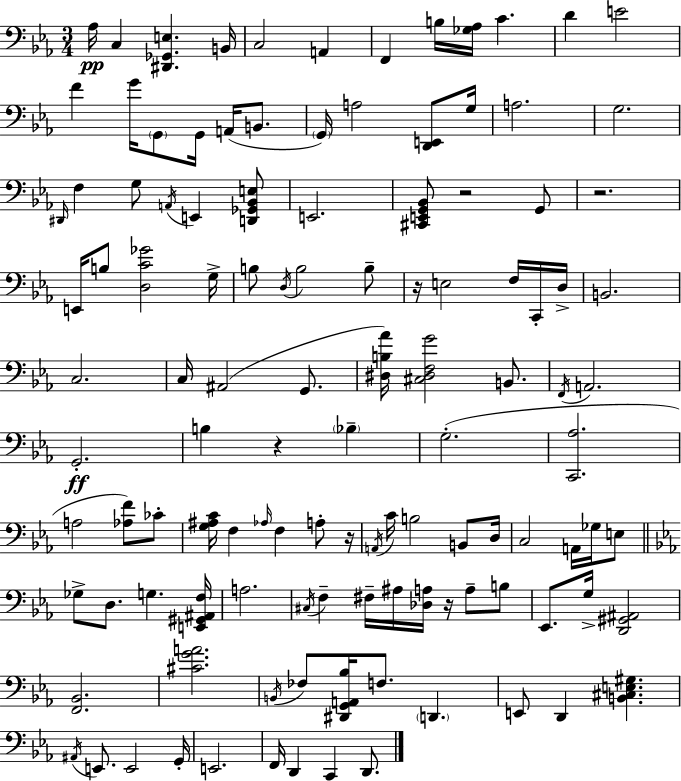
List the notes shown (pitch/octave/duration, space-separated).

Ab3/s C3/q [D#2,Gb2,E3]/q. B2/s C3/h A2/q F2/q B3/s [Gb3,Ab3]/s C4/q. D4/q E4/h F4/q G4/s G2/e G2/s A2/s B2/e. G2/s A3/h [D2,E2]/e G3/s A3/h. G3/h. {D#2/s} F3/q G3/e {A2/s} E2/q [D2,Gb2,Bb2,E3]/e E2/h. [C#2,E2,G2,Bb2]/e R/h G2/e R/h. E2/s B3/e [D3,C4,Gb4]/h G3/s B3/e {D3/s} B3/h B3/e R/s E3/h F3/s C2/s D3/s B2/h. C3/h. C3/s A#2/h G2/e. [D#3,B3,Ab4]/s [C#3,D#3,F3,G4]/h B2/e. {F2/s} A2/h. G2/h. B3/q R/q Bb3/q G3/h. [C2,Ab3]/h. A3/h [Ab3,F4]/e Cb4/e [G3,A#3,C4]/s F3/q {Ab3/s} F3/q A3/e R/s {A2/s} C4/s B3/h B2/e D3/s C3/h A2/s Gb3/s E3/e Gb3/e D3/e. G3/q. [E2,G#2,A#2,F3]/s A3/h. {C#3/s} F3/q F#3/s A#3/s [Db3,A3]/s R/s A3/e B3/e Eb2/e. G3/s [D2,G#2,A#2]/h [F2,Bb2]/h. [C#4,G4,A4]/h. {B2/s} Fb3/e [D#2,G2,A2,Bb3]/s F3/e. D2/q. E2/e D2/q [B2,C#3,E3,G#3]/q. {A#2/s} E2/e. E2/h G2/s E2/h. F2/s D2/q C2/q D2/e.